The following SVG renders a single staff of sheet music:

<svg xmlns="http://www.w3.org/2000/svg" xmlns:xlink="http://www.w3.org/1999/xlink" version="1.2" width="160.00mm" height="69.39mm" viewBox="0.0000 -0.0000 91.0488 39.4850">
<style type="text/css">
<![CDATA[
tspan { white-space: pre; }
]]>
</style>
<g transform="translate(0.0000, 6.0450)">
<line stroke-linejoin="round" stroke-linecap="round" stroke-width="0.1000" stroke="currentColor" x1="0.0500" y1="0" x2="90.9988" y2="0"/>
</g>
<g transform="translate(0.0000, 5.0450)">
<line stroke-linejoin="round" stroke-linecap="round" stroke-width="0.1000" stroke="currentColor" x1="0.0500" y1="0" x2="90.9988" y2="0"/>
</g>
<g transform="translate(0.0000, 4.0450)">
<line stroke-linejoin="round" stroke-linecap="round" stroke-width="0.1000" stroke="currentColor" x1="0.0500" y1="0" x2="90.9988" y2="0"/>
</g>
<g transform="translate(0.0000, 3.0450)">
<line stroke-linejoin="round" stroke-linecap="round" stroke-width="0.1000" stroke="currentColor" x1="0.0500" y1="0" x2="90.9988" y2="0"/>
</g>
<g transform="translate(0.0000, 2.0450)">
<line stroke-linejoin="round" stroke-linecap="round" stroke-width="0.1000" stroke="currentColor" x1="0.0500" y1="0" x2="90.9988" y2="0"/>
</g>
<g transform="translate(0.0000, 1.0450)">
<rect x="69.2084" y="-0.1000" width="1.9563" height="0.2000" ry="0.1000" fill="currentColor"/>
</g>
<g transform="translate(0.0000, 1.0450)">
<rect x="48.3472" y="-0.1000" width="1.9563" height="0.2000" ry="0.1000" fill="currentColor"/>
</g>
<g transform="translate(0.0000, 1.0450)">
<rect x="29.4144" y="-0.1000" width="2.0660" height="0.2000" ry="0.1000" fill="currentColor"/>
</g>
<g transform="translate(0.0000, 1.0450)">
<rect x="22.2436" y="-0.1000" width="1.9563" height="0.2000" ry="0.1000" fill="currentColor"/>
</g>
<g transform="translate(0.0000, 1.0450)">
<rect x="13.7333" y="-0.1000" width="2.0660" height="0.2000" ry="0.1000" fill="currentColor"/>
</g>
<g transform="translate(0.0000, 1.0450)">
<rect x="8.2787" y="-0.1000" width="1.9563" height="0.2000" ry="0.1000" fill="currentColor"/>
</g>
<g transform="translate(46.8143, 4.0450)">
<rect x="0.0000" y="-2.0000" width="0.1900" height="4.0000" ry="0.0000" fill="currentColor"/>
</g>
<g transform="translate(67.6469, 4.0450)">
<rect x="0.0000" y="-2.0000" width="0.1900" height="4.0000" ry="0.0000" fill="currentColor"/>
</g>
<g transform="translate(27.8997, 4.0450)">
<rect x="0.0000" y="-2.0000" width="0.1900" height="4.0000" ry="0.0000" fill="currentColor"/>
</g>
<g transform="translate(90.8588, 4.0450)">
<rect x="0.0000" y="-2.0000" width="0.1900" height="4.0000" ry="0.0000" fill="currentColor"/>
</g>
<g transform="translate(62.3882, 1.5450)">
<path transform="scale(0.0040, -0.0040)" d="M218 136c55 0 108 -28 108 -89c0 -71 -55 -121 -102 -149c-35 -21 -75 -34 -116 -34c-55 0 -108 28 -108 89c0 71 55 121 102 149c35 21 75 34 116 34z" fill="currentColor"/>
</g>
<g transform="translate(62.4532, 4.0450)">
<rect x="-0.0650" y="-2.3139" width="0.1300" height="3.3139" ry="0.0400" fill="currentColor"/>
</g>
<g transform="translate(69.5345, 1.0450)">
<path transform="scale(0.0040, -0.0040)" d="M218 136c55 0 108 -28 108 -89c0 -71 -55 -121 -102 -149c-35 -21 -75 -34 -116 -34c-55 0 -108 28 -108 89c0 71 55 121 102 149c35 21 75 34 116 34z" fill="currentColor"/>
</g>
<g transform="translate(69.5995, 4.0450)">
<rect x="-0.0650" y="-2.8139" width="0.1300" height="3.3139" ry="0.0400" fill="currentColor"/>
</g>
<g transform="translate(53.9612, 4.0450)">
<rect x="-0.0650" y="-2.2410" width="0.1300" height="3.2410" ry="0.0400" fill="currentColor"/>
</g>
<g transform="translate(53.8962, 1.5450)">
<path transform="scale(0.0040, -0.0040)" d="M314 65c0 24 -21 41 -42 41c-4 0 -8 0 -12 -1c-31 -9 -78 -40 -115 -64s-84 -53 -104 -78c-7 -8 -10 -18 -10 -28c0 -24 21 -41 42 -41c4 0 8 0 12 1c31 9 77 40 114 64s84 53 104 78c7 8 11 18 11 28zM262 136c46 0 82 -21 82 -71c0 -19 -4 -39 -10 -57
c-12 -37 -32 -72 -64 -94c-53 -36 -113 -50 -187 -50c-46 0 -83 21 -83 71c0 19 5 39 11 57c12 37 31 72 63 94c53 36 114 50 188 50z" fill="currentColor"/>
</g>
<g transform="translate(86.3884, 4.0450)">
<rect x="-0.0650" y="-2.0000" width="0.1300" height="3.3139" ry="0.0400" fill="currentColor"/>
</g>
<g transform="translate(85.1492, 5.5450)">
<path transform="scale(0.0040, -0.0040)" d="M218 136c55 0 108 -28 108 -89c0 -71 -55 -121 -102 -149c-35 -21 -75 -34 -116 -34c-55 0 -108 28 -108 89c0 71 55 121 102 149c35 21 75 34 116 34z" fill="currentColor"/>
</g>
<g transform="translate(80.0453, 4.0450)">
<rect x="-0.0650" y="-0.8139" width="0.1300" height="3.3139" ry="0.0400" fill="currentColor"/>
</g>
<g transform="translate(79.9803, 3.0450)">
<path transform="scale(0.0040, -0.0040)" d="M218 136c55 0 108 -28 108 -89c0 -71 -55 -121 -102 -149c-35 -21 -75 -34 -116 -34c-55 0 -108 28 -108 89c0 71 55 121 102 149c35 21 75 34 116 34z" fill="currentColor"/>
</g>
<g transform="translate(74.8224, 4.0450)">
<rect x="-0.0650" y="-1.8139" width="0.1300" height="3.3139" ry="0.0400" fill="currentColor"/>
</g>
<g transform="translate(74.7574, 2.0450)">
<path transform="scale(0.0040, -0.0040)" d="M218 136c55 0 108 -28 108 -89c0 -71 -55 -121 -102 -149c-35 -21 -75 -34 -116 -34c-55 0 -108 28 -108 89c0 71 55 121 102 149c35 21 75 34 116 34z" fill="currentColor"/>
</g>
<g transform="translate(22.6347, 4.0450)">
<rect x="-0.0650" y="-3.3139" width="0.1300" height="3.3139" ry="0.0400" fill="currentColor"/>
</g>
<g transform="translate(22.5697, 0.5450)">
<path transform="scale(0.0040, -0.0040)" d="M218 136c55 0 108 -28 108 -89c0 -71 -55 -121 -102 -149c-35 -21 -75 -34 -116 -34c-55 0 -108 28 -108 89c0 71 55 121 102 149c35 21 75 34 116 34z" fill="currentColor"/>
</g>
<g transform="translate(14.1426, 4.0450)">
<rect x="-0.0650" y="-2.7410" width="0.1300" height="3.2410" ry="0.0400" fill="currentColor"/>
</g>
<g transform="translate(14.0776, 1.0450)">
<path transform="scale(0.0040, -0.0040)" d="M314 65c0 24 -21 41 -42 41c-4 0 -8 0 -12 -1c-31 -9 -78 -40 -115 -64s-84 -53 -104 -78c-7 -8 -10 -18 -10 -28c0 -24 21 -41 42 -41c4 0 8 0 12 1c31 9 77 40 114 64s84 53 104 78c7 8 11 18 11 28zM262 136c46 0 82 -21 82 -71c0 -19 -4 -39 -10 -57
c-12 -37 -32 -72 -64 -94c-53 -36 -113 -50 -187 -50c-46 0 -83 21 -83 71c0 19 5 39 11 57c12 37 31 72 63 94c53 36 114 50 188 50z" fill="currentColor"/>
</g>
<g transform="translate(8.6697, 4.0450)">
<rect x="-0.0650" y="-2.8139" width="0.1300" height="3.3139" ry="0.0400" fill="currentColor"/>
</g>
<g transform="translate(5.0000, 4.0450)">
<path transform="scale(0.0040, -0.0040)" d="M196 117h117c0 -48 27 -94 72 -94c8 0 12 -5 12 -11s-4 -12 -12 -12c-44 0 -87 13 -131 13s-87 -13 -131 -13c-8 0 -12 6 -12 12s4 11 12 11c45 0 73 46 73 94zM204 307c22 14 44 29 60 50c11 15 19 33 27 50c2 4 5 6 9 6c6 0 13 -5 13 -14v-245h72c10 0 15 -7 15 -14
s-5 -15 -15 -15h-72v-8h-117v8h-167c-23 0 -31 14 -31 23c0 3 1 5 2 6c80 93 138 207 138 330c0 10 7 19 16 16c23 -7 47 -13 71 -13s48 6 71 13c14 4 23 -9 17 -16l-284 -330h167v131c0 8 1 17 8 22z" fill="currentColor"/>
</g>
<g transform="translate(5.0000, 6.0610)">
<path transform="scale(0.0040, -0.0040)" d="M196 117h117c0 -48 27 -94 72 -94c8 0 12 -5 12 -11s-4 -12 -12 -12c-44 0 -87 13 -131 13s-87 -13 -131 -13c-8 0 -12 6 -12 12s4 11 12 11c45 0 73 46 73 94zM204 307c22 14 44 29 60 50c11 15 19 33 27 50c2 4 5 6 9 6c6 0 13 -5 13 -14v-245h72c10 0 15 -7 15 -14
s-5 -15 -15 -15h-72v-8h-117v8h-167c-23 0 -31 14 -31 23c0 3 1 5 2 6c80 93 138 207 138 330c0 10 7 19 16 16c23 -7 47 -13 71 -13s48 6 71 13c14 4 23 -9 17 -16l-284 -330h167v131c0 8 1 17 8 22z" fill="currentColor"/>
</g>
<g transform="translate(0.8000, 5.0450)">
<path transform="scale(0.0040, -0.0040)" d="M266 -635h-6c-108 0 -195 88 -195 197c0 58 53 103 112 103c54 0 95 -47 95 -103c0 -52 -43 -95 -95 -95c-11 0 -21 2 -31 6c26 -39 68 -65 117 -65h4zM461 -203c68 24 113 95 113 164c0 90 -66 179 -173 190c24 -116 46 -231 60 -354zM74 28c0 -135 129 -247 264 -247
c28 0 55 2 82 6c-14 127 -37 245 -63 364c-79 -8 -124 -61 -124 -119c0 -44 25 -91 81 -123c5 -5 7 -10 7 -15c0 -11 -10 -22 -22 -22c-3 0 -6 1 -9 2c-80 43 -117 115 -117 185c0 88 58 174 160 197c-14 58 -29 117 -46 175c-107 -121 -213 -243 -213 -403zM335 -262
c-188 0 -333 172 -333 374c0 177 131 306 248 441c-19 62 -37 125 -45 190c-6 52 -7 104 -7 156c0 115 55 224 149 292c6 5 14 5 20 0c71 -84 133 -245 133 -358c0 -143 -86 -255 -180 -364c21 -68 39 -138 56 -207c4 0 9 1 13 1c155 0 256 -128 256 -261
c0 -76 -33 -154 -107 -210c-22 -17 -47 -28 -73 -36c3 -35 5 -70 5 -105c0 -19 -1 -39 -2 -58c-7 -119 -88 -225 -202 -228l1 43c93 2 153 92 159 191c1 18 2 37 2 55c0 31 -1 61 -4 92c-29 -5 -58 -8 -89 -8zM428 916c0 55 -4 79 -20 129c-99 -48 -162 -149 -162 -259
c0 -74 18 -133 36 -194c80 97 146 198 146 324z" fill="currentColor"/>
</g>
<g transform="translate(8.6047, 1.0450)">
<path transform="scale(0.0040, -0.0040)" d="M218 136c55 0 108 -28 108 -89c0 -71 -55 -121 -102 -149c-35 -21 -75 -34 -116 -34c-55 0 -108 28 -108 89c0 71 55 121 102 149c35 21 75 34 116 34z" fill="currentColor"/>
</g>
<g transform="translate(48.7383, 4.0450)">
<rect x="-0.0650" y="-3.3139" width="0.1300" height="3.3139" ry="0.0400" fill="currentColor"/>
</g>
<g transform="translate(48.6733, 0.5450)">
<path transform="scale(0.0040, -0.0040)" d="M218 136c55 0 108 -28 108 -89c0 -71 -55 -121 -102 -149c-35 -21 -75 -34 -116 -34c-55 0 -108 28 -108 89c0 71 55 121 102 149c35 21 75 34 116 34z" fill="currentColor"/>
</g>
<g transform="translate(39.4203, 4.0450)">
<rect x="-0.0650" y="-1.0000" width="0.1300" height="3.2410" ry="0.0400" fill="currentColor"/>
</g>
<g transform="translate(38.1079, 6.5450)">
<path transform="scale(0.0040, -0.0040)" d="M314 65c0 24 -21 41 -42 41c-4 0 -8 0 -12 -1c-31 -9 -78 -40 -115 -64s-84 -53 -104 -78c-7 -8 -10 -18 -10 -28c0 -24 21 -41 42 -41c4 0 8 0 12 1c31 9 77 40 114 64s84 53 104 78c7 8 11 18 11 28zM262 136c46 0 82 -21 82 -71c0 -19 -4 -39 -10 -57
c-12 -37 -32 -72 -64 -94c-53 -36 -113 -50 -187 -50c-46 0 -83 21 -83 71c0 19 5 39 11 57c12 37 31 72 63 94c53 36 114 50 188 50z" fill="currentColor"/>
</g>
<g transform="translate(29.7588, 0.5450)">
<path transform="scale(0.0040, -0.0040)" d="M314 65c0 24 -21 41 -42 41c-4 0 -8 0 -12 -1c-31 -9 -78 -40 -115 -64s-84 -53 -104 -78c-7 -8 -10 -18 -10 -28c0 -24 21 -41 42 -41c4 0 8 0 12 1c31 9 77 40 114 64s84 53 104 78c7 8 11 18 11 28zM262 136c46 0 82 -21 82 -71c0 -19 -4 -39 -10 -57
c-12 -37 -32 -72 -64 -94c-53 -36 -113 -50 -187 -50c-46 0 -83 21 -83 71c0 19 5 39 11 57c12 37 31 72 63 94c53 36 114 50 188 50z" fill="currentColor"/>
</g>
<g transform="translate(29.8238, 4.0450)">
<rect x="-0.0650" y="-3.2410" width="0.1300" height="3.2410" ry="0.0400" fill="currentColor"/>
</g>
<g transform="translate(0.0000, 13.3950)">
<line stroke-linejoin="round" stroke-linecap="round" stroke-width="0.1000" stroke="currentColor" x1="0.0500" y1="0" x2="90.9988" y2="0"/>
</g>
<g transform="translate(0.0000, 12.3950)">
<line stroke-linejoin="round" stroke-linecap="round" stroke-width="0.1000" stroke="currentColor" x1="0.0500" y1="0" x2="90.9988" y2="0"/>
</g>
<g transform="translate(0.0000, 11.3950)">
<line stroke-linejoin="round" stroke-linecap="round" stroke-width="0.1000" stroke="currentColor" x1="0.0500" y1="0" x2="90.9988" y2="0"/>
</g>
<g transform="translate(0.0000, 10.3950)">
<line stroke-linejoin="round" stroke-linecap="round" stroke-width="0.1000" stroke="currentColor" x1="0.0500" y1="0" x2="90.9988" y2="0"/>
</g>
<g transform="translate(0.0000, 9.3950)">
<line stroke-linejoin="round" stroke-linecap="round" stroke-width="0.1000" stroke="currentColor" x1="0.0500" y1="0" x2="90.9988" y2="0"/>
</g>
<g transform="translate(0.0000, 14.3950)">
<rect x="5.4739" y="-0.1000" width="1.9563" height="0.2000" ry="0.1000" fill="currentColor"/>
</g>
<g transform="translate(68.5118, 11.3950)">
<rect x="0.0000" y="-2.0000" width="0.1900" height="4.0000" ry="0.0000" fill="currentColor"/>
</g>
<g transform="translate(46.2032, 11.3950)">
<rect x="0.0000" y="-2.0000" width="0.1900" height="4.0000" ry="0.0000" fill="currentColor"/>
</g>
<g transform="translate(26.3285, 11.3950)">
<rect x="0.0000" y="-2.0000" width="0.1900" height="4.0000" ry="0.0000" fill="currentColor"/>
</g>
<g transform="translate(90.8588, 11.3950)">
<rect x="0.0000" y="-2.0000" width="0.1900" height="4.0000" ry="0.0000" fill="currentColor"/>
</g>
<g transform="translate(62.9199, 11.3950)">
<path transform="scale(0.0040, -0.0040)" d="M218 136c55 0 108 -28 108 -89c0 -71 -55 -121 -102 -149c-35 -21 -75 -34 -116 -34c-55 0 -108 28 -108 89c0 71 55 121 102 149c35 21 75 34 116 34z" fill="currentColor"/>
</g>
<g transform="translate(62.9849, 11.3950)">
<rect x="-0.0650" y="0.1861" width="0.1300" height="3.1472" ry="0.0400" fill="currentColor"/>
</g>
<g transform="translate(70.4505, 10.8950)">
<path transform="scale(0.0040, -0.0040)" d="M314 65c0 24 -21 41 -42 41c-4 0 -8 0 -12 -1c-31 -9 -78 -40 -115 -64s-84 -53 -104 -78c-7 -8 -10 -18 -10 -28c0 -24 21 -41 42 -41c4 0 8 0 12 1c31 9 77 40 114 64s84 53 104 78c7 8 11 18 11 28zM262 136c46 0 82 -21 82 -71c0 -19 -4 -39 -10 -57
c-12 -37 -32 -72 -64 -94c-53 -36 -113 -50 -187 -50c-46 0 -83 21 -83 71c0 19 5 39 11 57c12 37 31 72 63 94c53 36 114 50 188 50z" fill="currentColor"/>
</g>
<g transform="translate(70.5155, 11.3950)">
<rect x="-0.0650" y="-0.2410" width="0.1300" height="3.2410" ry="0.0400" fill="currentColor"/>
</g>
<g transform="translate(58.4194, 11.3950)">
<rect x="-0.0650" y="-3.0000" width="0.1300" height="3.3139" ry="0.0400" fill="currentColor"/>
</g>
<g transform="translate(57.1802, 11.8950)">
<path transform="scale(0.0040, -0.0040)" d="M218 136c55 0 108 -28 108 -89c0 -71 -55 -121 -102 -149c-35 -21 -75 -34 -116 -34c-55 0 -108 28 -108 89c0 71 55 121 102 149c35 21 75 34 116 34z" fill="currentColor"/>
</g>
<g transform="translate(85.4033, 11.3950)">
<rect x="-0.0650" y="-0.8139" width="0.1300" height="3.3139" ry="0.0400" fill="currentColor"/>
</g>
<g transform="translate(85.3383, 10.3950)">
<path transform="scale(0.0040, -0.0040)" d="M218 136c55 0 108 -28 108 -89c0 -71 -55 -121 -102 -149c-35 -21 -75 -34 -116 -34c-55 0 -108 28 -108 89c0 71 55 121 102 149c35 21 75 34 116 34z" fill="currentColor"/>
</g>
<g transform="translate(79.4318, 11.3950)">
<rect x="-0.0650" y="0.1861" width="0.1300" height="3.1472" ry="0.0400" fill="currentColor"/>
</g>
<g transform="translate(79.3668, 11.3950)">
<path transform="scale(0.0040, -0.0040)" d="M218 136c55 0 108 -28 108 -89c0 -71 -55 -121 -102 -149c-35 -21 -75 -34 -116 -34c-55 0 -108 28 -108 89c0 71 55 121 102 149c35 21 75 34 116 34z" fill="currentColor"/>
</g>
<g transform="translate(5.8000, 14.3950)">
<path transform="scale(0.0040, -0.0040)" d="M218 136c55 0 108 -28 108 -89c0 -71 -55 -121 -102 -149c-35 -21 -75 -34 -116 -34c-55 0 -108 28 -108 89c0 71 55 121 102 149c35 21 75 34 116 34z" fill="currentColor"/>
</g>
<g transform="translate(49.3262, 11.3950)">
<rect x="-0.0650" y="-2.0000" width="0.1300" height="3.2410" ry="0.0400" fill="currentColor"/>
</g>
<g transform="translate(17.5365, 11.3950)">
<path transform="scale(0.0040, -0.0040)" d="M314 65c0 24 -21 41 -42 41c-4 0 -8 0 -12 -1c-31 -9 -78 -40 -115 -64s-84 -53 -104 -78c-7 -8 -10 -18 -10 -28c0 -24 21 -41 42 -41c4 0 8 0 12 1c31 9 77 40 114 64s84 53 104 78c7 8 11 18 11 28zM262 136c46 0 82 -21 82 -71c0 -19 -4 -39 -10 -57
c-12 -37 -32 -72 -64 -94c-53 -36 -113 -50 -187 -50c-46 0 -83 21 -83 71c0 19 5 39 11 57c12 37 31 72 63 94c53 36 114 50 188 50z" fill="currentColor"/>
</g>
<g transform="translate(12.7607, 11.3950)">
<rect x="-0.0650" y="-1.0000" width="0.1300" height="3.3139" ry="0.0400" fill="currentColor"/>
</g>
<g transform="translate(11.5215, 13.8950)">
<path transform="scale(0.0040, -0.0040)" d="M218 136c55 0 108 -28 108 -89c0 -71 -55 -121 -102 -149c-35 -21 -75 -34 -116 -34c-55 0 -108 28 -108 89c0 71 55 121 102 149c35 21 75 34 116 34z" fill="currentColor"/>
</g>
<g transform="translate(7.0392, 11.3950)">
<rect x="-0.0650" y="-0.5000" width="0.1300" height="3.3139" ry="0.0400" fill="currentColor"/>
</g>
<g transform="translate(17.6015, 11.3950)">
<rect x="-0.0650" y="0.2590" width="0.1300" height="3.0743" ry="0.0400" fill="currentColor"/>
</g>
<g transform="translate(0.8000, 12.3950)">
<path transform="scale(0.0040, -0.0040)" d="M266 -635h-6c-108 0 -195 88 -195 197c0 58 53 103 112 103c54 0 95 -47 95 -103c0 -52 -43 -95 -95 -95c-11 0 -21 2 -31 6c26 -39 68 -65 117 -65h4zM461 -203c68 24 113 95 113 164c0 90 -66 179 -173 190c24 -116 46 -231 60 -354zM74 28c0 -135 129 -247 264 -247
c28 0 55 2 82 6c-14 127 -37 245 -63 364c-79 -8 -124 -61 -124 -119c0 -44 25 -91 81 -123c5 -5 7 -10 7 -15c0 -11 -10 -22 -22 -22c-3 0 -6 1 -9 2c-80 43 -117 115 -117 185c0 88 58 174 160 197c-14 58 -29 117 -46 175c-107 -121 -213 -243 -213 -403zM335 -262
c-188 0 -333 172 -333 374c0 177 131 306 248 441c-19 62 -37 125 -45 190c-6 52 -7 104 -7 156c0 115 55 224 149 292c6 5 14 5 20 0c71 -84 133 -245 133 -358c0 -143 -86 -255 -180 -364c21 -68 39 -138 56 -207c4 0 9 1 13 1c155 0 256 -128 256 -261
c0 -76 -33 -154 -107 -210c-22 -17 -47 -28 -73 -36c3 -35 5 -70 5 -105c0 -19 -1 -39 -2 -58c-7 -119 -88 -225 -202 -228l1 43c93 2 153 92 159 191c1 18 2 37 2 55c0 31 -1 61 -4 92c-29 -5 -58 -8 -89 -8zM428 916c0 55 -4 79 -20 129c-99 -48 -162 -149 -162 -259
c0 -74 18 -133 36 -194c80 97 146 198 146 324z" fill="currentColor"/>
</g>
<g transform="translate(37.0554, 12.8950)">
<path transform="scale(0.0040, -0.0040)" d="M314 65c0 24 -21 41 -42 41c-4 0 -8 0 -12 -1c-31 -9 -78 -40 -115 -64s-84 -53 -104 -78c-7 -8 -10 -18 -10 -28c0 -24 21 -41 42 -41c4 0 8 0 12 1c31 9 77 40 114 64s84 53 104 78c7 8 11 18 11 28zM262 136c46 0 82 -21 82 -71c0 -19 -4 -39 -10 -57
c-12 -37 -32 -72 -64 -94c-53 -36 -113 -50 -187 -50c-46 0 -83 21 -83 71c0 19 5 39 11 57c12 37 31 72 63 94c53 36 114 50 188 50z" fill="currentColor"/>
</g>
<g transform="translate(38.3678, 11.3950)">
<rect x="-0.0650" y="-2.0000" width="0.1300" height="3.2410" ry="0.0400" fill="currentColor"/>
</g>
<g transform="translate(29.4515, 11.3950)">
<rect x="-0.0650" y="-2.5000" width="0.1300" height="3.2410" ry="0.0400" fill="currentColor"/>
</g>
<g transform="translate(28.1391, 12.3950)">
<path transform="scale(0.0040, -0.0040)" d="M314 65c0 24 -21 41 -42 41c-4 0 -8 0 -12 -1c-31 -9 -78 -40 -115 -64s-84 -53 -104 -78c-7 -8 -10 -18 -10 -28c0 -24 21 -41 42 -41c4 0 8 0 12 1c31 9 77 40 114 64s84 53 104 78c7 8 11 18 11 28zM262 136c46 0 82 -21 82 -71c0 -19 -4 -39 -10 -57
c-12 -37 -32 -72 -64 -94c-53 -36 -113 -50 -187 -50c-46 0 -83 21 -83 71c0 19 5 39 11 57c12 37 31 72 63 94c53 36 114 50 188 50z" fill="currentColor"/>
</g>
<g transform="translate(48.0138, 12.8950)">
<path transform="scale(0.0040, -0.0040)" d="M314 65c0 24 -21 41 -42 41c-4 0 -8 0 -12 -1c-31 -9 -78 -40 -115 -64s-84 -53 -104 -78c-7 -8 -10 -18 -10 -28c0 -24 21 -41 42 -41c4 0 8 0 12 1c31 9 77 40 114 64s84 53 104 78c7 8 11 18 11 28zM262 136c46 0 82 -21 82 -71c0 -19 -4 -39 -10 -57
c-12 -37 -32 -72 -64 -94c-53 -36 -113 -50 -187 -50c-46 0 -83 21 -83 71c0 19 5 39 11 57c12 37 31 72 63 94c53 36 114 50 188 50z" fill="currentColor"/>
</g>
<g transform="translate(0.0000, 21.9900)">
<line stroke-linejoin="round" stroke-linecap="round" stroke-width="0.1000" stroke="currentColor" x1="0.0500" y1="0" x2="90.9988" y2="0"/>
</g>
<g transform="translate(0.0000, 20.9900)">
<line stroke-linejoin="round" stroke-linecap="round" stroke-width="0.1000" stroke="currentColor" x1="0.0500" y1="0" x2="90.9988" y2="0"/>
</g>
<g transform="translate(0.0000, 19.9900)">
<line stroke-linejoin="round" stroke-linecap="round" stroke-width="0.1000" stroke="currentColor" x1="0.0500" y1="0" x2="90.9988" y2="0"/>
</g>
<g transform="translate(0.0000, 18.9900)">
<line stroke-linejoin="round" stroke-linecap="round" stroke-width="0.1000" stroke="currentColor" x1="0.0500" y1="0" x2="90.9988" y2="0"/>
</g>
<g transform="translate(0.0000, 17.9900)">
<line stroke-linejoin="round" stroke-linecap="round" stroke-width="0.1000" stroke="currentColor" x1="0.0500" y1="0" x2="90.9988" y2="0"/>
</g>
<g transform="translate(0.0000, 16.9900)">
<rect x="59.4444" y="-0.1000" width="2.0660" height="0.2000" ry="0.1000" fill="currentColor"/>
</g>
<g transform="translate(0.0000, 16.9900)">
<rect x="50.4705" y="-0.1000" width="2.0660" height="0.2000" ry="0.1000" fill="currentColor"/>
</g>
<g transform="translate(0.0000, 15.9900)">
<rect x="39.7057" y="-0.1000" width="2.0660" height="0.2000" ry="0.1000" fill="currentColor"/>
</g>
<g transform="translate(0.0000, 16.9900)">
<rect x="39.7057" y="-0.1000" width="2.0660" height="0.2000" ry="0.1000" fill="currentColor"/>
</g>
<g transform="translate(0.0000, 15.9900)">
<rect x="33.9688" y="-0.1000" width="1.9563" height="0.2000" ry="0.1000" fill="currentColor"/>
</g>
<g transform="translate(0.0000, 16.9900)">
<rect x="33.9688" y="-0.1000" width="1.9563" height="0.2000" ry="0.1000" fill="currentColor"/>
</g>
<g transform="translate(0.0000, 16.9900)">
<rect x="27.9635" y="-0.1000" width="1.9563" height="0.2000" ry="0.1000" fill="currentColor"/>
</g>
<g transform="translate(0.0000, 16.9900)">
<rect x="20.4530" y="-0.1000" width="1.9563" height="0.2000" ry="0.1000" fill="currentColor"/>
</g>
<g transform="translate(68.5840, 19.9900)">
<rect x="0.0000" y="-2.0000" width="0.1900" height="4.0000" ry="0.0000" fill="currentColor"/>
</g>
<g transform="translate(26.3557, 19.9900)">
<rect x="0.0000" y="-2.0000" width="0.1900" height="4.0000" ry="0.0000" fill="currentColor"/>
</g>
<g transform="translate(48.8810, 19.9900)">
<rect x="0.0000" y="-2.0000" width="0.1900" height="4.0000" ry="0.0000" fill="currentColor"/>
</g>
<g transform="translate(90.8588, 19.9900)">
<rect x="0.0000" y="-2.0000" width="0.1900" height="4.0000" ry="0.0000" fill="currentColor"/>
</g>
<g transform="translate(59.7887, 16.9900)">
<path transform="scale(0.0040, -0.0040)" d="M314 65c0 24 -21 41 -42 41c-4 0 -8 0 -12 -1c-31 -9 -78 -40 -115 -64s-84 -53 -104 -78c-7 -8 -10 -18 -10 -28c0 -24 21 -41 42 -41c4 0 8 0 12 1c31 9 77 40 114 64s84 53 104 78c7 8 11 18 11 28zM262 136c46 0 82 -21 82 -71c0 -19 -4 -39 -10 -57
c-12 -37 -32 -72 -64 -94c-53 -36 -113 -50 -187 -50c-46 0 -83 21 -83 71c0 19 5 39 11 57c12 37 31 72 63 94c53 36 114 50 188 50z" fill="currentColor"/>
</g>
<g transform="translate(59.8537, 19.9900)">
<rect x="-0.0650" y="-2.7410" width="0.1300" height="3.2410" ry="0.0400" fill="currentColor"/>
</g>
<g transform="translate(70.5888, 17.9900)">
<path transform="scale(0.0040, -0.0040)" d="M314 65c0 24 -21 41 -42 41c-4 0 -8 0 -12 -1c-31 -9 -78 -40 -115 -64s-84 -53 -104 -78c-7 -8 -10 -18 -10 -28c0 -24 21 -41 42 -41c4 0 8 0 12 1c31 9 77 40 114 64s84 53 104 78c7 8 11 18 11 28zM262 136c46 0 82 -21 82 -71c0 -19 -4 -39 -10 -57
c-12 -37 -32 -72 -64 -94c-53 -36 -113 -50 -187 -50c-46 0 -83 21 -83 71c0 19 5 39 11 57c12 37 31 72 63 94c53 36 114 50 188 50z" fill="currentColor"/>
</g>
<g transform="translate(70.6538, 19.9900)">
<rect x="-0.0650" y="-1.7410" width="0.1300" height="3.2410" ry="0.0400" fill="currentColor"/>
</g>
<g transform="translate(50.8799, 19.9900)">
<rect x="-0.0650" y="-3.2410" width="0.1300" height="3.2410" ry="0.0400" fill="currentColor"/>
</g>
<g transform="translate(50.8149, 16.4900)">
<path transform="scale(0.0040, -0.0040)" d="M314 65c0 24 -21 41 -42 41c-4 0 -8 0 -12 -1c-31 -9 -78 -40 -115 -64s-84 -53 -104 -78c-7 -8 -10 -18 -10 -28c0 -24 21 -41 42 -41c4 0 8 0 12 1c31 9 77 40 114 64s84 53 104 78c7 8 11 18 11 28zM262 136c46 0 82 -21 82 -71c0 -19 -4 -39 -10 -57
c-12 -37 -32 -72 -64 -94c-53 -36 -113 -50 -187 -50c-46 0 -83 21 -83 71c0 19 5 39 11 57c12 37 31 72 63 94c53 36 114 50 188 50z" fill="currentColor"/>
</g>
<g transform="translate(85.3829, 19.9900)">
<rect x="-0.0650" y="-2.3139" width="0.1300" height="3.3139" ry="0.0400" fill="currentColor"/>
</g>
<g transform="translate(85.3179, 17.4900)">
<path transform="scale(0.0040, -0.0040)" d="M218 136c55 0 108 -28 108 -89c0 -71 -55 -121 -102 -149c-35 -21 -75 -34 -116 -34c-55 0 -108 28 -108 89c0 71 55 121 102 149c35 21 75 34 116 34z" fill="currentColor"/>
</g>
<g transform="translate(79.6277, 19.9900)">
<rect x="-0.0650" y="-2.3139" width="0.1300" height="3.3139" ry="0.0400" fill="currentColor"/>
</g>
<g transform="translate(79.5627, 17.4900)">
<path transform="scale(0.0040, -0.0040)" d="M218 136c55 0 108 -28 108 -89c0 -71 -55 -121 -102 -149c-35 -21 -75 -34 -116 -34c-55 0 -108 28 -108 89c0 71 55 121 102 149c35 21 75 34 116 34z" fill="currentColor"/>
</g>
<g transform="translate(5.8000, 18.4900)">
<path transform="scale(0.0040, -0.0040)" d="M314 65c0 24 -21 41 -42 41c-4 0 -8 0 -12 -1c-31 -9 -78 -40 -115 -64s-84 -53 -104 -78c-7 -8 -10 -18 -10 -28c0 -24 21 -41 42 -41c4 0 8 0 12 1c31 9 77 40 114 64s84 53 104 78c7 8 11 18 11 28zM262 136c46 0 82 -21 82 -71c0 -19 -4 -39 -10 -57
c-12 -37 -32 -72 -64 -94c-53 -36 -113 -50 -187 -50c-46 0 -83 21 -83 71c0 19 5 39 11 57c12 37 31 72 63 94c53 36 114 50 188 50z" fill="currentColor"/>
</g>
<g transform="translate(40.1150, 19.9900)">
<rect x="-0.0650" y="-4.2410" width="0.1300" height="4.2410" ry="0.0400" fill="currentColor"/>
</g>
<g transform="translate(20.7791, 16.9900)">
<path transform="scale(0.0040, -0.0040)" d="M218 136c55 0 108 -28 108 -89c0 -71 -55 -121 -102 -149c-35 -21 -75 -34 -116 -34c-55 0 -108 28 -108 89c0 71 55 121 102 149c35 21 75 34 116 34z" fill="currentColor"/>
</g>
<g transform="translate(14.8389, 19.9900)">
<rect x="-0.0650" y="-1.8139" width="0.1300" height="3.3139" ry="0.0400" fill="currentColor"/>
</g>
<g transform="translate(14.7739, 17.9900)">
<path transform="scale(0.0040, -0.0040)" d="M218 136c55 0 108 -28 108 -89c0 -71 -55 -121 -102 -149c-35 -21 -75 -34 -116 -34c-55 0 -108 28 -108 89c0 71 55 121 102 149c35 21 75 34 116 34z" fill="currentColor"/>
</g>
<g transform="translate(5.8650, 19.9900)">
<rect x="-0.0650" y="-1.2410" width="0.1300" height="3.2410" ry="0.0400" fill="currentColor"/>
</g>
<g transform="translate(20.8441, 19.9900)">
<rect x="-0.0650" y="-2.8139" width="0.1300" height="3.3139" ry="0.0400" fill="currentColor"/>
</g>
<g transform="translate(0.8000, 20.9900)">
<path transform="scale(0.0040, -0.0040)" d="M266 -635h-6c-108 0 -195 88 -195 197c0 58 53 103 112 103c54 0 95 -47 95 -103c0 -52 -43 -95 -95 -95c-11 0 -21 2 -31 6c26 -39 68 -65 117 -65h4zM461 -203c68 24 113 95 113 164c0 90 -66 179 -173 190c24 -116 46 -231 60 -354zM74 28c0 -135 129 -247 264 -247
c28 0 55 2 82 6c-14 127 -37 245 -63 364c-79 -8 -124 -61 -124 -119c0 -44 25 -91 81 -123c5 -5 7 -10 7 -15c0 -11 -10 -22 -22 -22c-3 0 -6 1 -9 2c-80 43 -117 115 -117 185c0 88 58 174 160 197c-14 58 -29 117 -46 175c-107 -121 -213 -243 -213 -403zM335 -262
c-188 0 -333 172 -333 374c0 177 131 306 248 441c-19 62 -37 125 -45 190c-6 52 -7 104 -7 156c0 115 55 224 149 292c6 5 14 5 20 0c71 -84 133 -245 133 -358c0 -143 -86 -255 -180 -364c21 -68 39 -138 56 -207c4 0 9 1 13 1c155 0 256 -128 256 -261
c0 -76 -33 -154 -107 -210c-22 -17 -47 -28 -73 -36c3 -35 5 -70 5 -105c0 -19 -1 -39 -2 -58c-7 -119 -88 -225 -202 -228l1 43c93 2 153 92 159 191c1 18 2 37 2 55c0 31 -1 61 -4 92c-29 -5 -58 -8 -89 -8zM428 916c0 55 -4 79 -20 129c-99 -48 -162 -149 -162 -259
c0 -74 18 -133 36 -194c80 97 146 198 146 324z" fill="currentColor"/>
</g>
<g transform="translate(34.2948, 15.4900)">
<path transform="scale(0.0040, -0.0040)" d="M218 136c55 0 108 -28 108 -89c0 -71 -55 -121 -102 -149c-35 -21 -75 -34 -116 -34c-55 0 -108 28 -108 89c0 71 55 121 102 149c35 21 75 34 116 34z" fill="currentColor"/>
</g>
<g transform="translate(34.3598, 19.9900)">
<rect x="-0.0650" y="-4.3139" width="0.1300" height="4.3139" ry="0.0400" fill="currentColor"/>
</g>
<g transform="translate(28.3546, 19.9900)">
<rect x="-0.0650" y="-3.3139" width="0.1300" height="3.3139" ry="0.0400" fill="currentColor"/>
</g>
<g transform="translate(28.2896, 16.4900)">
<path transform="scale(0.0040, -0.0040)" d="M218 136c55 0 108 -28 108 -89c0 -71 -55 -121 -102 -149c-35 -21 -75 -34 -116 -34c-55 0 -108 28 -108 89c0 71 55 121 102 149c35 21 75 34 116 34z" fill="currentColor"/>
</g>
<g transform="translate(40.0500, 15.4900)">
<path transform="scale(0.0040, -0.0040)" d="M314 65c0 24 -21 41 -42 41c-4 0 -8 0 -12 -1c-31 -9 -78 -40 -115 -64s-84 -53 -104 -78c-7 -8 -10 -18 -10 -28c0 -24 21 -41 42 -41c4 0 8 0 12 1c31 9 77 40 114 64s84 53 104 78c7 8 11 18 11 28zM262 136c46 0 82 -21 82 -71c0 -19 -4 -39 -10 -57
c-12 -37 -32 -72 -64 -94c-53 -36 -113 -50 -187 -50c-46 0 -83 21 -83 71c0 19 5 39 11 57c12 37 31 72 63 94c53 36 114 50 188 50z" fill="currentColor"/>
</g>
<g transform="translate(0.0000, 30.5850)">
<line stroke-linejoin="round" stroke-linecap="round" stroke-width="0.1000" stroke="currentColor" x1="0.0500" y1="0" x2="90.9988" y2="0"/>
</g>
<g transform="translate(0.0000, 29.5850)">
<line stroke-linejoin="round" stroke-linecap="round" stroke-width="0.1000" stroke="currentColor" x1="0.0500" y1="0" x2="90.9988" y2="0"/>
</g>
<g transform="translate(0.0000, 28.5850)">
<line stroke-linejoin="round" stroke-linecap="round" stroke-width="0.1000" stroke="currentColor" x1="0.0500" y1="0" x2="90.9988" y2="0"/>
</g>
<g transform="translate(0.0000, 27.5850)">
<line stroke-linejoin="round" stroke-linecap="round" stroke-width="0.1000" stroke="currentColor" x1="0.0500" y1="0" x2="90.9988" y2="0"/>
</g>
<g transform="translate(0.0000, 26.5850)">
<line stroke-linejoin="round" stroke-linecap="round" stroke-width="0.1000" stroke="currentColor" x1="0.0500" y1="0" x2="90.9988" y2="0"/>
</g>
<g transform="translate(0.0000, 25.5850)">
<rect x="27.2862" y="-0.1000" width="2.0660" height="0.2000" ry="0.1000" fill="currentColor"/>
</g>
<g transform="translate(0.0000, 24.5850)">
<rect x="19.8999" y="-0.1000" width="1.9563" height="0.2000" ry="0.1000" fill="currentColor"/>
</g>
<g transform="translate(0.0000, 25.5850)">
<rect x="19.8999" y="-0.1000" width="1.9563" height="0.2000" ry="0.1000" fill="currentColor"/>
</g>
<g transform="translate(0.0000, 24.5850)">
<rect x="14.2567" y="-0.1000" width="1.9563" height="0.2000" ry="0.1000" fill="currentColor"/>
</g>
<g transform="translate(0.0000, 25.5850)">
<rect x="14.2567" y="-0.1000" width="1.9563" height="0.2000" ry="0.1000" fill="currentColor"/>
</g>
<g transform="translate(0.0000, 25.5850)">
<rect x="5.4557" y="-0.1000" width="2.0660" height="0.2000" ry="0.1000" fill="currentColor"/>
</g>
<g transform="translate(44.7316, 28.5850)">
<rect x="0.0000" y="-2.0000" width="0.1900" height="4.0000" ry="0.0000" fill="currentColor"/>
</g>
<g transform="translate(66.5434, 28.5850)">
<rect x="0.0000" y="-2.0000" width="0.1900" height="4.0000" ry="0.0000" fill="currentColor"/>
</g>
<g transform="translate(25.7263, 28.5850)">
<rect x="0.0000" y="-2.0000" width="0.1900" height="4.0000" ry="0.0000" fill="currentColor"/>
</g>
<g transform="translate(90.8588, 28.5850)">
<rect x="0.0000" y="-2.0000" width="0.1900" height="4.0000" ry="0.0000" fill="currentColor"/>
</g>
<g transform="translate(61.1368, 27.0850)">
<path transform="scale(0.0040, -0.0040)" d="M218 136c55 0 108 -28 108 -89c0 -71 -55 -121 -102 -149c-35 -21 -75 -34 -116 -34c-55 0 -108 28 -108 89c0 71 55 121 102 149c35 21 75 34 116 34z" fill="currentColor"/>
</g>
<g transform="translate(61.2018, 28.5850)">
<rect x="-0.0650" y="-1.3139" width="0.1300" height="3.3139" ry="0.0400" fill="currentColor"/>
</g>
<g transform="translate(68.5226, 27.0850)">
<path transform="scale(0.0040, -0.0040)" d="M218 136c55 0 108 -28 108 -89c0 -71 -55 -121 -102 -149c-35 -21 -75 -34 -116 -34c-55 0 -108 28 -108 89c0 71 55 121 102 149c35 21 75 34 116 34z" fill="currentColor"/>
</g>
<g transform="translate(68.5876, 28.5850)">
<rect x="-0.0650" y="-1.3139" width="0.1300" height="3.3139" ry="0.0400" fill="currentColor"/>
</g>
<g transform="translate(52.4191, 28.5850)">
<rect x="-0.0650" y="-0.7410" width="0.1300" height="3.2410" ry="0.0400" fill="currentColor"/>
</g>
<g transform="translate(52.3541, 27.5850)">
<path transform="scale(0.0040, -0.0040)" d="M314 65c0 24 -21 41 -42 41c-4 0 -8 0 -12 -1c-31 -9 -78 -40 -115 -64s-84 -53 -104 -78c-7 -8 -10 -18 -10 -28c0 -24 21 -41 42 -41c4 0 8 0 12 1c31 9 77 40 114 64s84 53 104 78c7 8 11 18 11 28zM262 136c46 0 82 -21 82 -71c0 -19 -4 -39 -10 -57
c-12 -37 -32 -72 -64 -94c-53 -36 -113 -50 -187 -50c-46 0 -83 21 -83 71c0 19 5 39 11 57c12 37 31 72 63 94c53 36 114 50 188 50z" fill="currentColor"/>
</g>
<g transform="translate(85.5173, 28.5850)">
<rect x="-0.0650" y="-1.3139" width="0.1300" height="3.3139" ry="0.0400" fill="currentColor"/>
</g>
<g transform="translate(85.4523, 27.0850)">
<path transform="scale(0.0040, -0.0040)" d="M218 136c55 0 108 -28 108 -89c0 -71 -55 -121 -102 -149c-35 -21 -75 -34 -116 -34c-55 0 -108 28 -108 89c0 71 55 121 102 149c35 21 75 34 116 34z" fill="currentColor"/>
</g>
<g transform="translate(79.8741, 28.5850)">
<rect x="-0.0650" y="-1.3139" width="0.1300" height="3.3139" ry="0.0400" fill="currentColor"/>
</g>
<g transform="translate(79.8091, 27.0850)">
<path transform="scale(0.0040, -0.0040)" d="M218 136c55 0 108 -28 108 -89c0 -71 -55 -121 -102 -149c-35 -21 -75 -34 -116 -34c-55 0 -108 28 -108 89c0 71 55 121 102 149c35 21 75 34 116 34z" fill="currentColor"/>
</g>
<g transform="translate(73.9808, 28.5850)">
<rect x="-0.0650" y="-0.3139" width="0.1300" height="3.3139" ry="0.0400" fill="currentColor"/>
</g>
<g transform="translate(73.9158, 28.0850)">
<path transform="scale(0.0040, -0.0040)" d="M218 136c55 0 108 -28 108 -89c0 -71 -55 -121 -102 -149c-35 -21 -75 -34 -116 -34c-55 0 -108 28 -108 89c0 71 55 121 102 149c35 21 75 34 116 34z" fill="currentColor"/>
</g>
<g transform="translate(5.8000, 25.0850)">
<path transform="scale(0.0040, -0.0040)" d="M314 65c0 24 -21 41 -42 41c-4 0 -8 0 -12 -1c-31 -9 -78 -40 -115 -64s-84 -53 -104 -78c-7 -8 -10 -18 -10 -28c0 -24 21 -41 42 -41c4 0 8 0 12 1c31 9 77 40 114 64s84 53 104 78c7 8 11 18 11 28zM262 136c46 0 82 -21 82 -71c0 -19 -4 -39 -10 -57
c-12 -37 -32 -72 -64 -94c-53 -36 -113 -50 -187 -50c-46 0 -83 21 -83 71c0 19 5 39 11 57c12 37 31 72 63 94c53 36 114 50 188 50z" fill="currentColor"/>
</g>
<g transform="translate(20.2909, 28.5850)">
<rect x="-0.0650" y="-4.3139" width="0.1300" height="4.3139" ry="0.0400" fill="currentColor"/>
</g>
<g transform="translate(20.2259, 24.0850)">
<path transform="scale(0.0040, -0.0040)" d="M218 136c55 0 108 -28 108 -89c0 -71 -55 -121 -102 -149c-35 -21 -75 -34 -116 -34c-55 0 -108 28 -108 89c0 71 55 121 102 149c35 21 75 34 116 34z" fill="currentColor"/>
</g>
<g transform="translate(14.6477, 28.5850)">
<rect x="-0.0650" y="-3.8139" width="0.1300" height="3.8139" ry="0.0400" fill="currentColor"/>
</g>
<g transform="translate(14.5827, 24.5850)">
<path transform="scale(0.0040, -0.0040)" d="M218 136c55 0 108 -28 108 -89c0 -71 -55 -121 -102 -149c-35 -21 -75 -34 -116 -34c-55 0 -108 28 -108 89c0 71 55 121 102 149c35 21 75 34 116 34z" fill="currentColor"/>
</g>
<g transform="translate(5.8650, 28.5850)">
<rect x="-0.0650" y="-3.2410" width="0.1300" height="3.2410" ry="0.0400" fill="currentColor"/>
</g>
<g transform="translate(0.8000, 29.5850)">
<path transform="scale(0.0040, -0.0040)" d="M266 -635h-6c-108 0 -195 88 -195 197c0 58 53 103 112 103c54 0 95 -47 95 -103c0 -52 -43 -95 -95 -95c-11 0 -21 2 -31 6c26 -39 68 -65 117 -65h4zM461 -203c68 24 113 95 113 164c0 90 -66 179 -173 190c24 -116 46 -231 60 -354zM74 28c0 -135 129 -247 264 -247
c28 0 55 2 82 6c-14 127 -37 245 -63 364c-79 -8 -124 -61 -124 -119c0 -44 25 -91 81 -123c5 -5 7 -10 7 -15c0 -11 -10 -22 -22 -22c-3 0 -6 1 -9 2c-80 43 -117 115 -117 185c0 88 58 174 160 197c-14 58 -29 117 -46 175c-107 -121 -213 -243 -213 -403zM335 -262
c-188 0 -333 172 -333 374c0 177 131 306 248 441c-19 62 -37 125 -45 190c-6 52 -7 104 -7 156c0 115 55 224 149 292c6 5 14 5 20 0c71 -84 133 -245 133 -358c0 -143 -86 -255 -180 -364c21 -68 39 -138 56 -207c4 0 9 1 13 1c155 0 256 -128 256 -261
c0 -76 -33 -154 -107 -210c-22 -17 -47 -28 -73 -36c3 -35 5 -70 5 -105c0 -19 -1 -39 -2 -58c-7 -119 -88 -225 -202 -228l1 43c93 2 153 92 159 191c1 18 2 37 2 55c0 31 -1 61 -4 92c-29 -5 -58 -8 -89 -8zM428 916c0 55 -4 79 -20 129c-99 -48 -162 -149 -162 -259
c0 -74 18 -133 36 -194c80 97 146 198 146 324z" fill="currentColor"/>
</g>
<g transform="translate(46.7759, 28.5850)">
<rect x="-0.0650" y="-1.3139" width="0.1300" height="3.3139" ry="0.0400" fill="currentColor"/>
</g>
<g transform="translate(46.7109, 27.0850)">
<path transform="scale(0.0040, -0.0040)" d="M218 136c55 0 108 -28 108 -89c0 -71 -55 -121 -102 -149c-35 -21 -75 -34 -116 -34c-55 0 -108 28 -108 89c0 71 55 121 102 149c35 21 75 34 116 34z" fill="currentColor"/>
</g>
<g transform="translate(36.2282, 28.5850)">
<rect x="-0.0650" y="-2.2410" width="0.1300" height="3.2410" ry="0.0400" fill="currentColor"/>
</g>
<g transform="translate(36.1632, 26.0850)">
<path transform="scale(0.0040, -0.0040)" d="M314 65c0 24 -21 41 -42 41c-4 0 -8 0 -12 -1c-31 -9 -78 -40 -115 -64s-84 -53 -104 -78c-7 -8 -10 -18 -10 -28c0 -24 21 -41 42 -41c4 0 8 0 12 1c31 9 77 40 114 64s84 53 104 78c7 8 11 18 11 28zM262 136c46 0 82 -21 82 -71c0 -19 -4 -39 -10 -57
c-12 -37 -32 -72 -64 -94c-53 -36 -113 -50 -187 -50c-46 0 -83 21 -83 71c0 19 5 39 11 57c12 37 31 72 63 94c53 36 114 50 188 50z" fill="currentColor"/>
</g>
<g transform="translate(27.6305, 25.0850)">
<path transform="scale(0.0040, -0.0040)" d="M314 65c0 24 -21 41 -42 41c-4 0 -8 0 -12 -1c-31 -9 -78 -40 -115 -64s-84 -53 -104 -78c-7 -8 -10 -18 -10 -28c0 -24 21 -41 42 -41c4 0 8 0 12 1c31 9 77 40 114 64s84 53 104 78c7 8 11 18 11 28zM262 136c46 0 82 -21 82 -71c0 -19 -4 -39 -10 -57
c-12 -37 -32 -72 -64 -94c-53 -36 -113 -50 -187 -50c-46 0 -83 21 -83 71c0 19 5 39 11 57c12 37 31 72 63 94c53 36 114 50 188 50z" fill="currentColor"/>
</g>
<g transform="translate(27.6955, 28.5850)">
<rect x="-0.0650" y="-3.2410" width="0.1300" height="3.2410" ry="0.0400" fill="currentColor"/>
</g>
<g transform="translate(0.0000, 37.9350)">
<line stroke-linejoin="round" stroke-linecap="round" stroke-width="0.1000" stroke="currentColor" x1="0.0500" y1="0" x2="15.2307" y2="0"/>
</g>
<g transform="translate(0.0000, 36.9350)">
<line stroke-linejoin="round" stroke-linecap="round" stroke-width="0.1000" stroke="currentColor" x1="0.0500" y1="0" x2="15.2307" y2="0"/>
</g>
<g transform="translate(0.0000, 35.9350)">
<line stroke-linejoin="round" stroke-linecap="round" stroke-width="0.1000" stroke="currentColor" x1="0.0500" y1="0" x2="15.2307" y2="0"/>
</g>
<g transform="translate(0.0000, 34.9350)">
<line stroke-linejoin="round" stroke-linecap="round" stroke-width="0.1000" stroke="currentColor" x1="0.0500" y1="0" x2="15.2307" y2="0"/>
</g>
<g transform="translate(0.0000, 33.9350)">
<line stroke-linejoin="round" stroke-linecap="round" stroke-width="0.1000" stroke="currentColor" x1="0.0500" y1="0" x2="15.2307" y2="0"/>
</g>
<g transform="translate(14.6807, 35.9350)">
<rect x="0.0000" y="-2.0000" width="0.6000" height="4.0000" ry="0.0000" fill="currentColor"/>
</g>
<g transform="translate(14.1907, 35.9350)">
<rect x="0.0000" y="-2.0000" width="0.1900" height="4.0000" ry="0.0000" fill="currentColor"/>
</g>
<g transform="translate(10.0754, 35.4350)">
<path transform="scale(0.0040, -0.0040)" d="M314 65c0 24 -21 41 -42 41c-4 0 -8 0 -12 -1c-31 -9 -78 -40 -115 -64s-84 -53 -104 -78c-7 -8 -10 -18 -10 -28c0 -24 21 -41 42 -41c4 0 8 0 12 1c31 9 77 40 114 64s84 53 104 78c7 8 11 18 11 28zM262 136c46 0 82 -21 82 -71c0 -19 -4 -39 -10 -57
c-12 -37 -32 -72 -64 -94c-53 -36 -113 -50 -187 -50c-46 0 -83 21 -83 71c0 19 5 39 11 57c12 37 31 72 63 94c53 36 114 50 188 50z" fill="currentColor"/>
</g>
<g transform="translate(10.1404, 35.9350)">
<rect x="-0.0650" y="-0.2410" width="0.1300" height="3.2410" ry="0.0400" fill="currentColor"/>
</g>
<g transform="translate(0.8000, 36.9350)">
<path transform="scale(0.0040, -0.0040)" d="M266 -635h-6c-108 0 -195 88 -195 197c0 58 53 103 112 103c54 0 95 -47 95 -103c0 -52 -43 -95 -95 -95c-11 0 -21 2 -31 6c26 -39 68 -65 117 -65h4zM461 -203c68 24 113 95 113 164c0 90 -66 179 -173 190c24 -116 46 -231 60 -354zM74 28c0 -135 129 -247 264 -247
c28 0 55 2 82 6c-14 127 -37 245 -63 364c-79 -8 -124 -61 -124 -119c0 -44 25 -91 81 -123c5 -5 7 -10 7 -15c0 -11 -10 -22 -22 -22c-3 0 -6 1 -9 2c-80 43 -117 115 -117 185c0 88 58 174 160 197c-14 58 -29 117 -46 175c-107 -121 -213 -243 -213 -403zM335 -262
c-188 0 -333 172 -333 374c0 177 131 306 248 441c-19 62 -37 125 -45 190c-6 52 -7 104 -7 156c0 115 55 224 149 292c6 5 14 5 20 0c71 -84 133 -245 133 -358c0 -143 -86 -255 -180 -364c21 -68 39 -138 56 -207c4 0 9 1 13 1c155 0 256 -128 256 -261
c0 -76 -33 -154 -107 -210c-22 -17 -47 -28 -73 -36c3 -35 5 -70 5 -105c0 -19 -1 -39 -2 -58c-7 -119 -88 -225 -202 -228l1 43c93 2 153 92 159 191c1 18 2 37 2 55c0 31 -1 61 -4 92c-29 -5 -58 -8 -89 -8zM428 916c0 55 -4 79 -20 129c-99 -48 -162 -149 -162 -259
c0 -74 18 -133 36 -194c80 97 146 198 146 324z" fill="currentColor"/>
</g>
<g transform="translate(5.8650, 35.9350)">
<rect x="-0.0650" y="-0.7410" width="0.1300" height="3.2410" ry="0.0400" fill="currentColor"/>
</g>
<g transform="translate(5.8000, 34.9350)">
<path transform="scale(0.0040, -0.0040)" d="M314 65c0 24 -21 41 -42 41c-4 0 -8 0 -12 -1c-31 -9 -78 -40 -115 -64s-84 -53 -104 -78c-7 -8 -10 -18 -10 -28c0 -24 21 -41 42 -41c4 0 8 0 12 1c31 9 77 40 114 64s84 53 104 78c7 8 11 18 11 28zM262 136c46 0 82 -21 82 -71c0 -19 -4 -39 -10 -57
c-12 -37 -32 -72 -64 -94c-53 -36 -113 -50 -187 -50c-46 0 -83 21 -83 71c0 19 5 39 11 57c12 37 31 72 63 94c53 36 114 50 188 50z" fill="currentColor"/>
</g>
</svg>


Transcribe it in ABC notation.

X:1
T:
M:4/4
L:1/8
K:C
a2 a4 b2 | b4 D4 | b2 g4 g2 | a2 f2 d2 F2 |
C2 D2 B4 | G4 F4 | F4 A2 B2 | c4 B2 d2 |
e4 f2 a2 | b2 d'2 d'4 | b4 a4 | f4 g2 g2 |
b4 c'2 d'2 | b4 g4 | e2 d4 e2 | e2 c2 e2 e2 |
d4 c4 |]